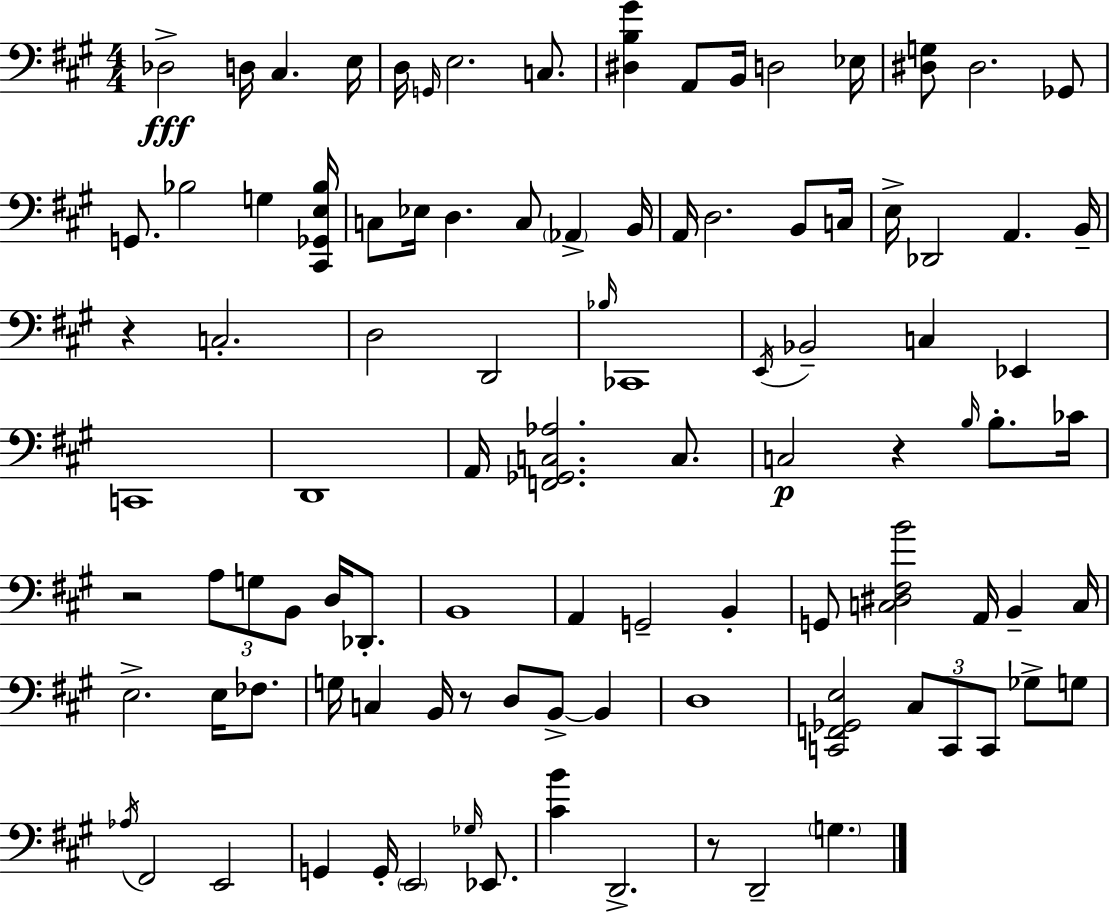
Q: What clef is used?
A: bass